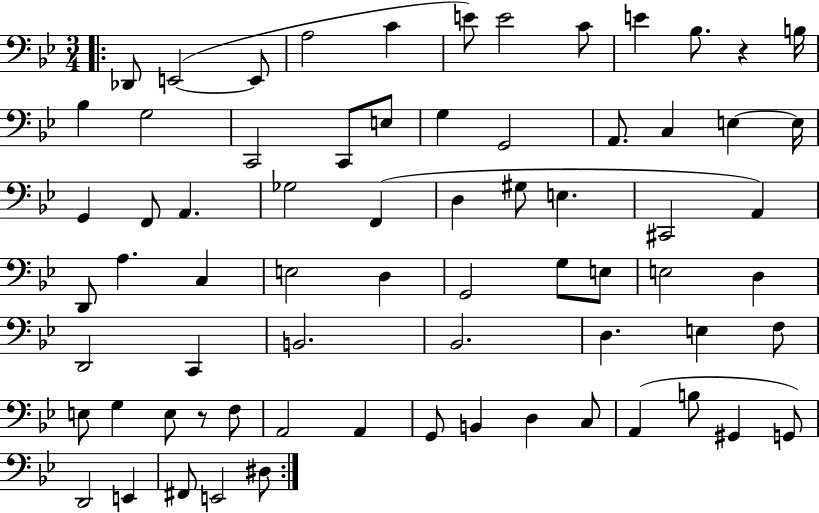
Db2/e E2/h E2/e A3/h C4/q E4/e E4/h C4/e E4/q Bb3/e. R/q B3/s Bb3/q G3/h C2/h C2/e E3/e G3/q G2/h A2/e. C3/q E3/q E3/s G2/q F2/e A2/q. Gb3/h F2/q D3/q G#3/e E3/q. C#2/h A2/q D2/e A3/q. C3/q E3/h D3/q G2/h G3/e E3/e E3/h D3/q D2/h C2/q B2/h. Bb2/h. D3/q. E3/q F3/e E3/e G3/q E3/e R/e F3/e A2/h A2/q G2/e B2/q D3/q C3/e A2/q B3/e G#2/q G2/e D2/h E2/q F#2/e E2/h D#3/e